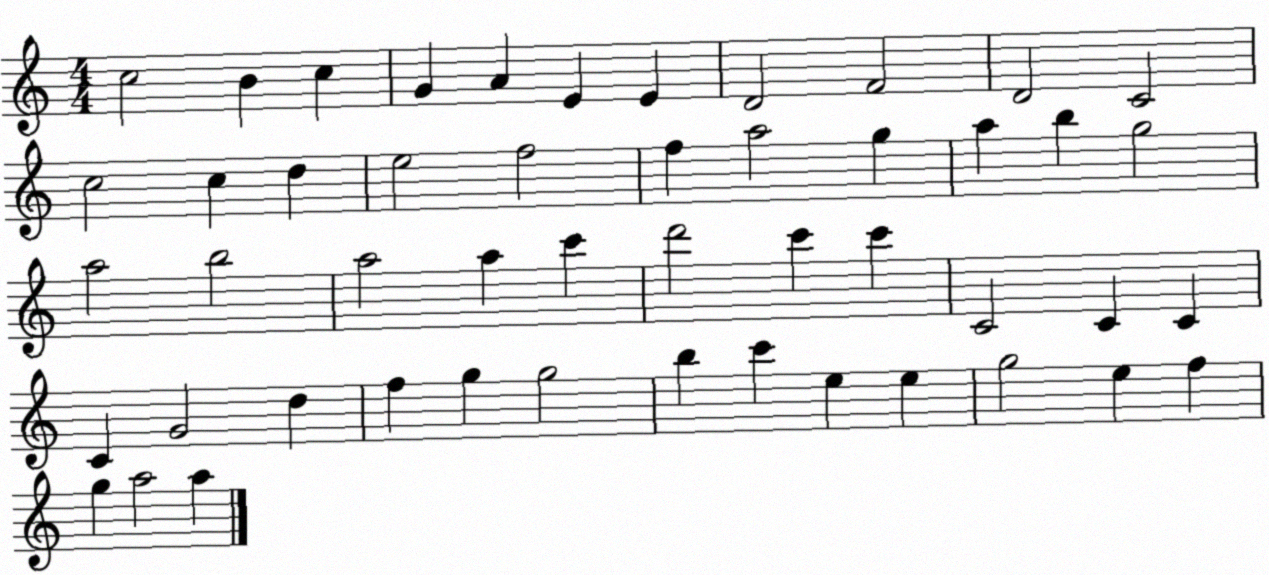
X:1
T:
M:4/4
L:1/8
K:C
c4 B2 c2 | G2 A2 E2 E2 | D4 F4 | D4 C4 |
c4 c2 d2 | e4 f4 | f2 a4 g2 | a2 b2 g4 |
a4 b4 | a4 a2 c'2 | d'4 c'2 c'2 | C4 C2 C2 |
C2 G4 d2 | f2 g2 g4 | b2 c'2 e2 e2 | g4 e2 f2 |
g2 a4 a2 |]